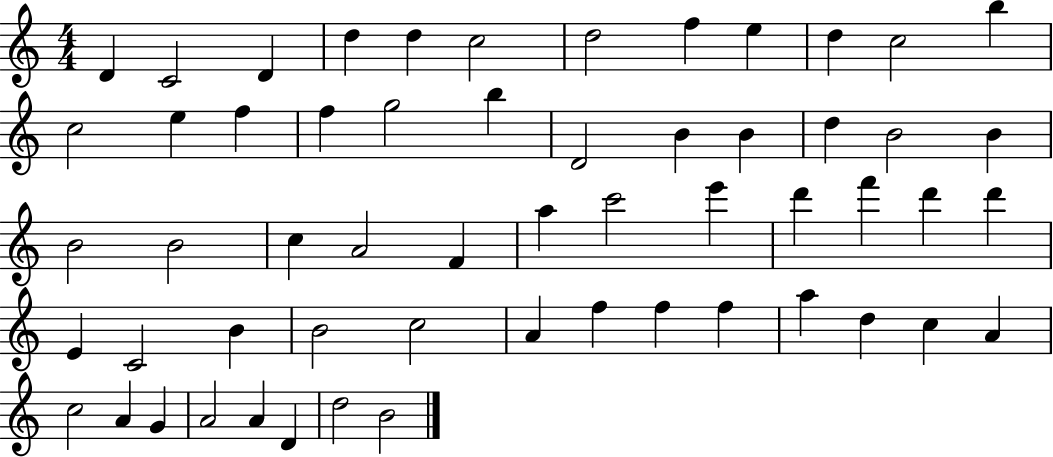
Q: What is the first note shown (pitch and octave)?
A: D4